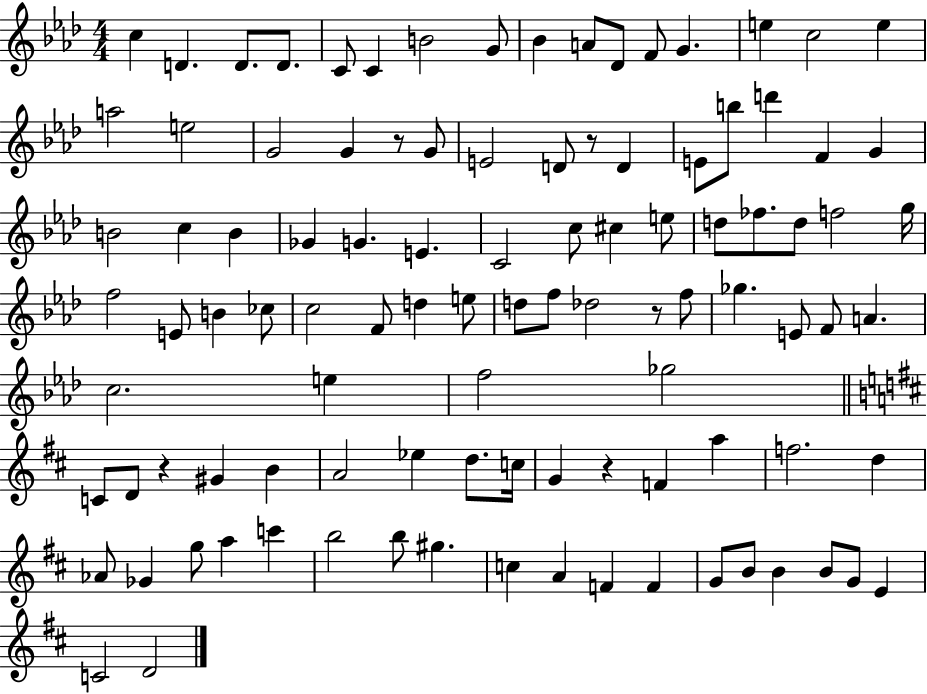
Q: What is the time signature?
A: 4/4